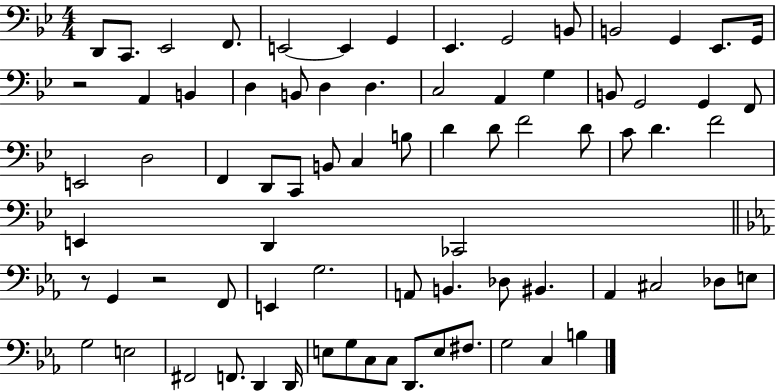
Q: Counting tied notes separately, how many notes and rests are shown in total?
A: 76